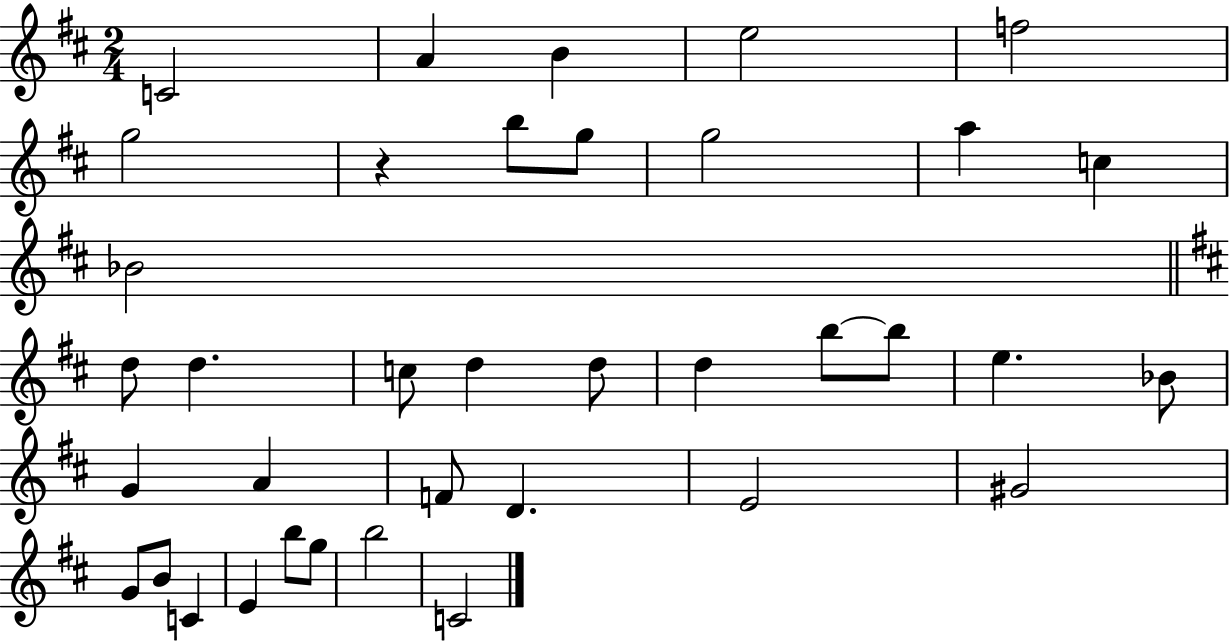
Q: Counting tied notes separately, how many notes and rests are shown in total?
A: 37